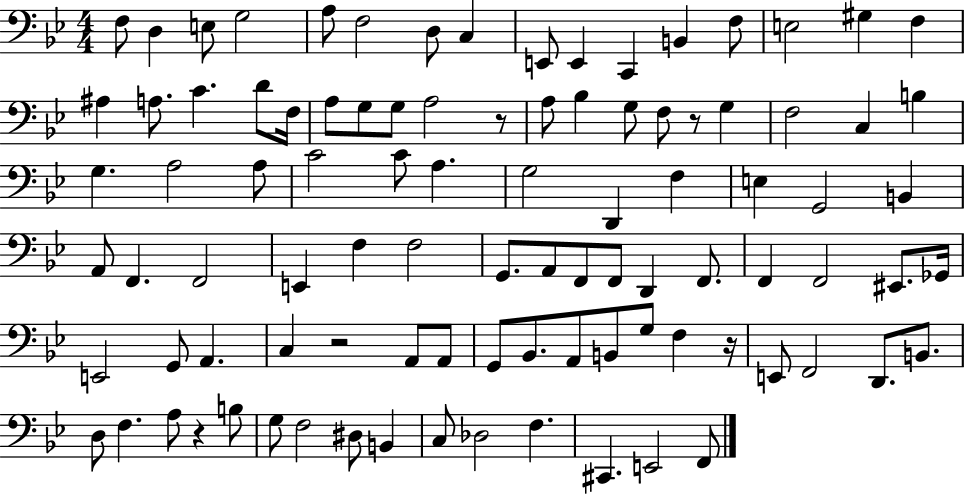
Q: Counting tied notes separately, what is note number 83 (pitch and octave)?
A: F3